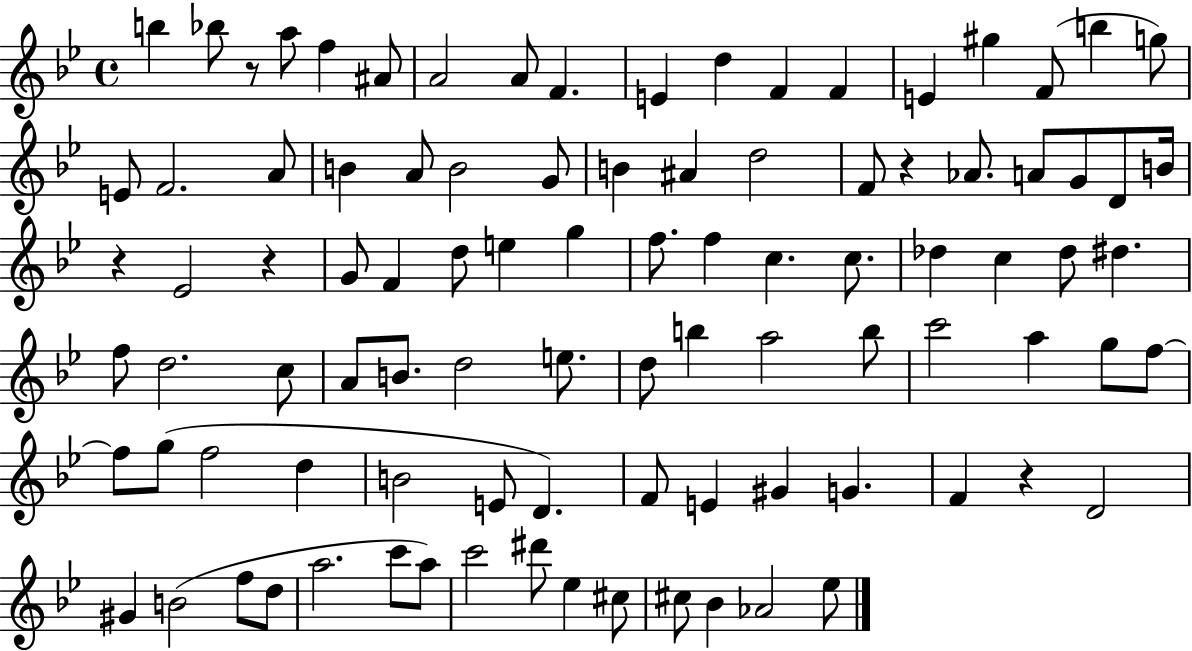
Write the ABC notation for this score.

X:1
T:
M:C
L:1/8
K:Bb
=b2 _b z a f2 ^A | A4 A F3 | =E2 d2 F2 F2 | =E2 ^g2 (F =b2 =g) |
=E F6 A | =B2 A =B4 G | =B2 ^A2 d4 | F z2 _A3/2 =A G D =B/2 |
z2 E4 z2 | G F2 d =e2 g2 | f3/2 f2 c3 c3/2 | _d2 c2 _d ^d3 |
f d6 c | A =B3/2 d4 =e3/2 | d =b2 a4 =b | c'4 a2 g f- |
f (g f4 d2 | =B4 =E D3) | F =E2 ^G2 =G3 | F2 z2 D4 |
^G2 (=B4 f d | a6 c' a) | c'4 ^d' e2 ^c | ^c B2 _A4 e |]